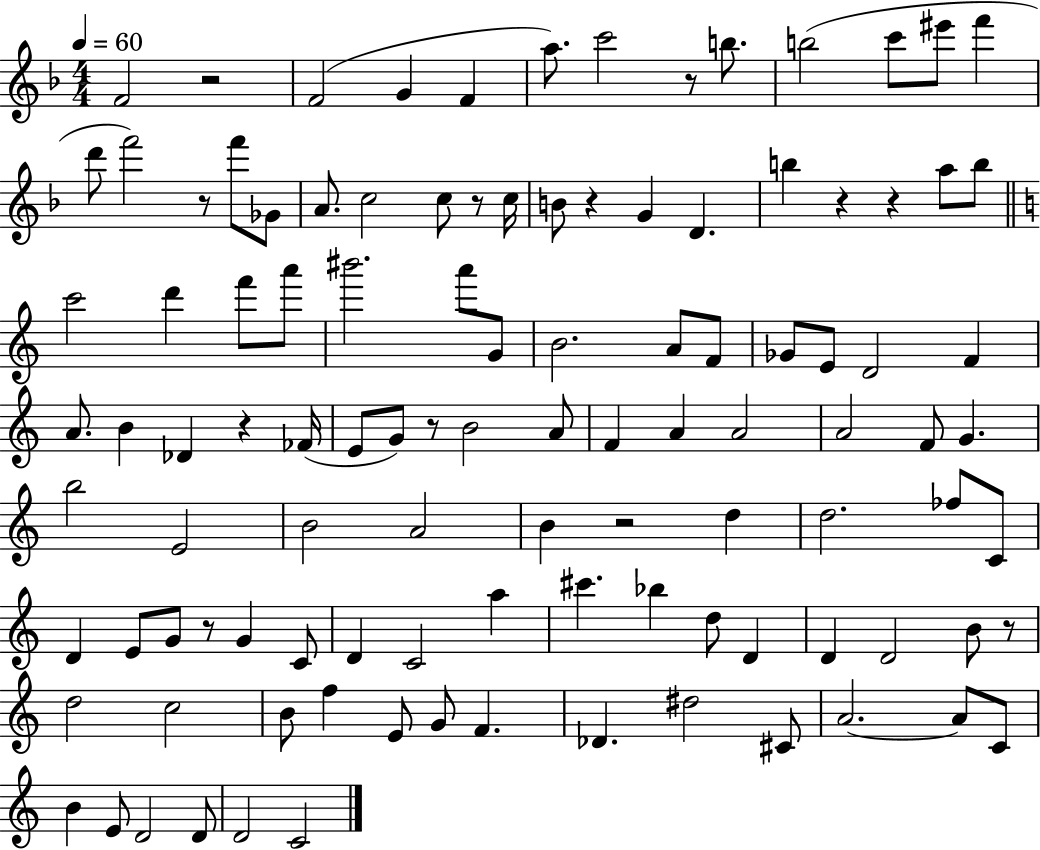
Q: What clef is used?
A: treble